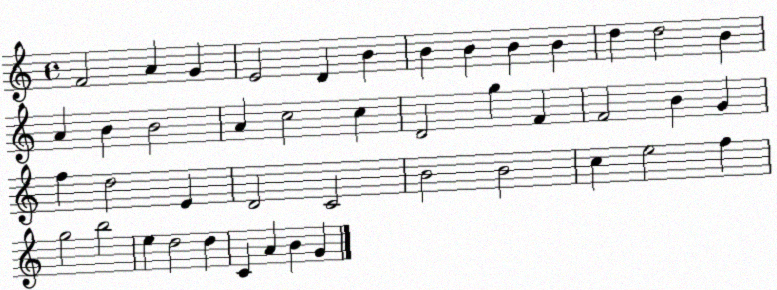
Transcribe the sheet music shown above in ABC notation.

X:1
T:
M:C
L:1/8
K:C
F4 A2 G2 | E4 D2 B2 | B2 B2 B2 B2 | d2 d4 B2 |
A2 B2 B4 | A2 c4 c2 | D4 g2 F2 | F4 B2 G2 |
f2 d4 E2 | D4 C4 | B4 B4 | c2 e4 f2 |
g4 b4 | e2 d4 d2 | C2 A2 B2 G2 |]